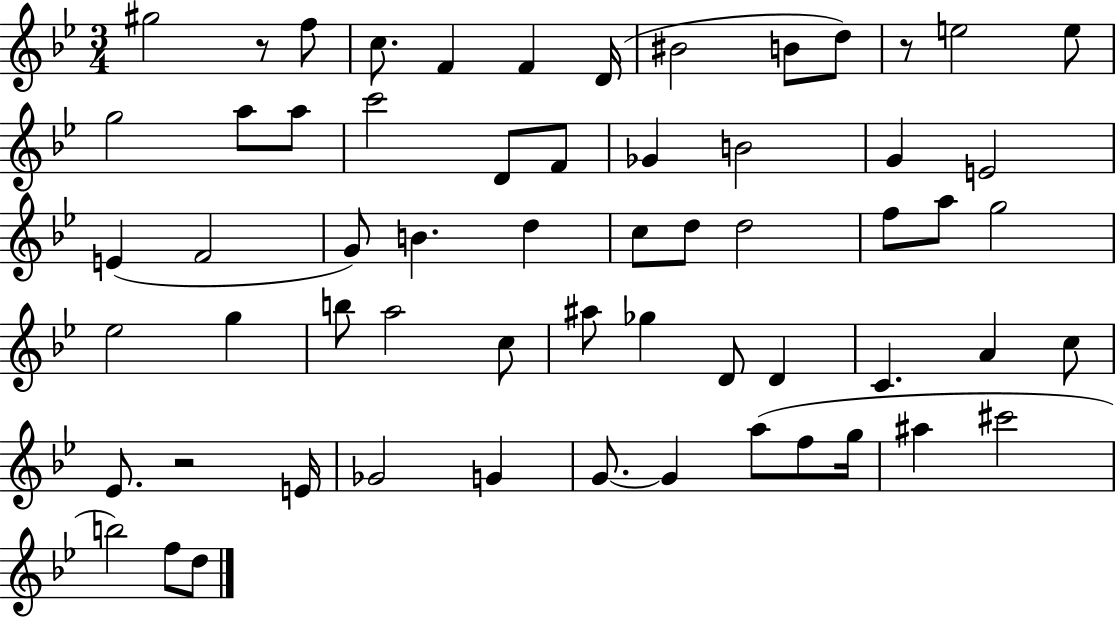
X:1
T:
M:3/4
L:1/8
K:Bb
^g4 z f | c3/2 F2 F2 (D/2 | ^B4 =B d) | z =e4 =e |
g4 a a | c'4 D F | _G2 =B4 | G2 =E4 |
(=E2 F4 | G) =B3 d2 | c d d4 | f a g4 |
e4 g2 | =b a4 c | ^a _g2 D D2 | C3 A2 c |
E3/2 z4 =E/2 | _G4 =G2 | G3/2- G2 (a f g/2 | ^a2 ^c'4 |
=b4) f d |]